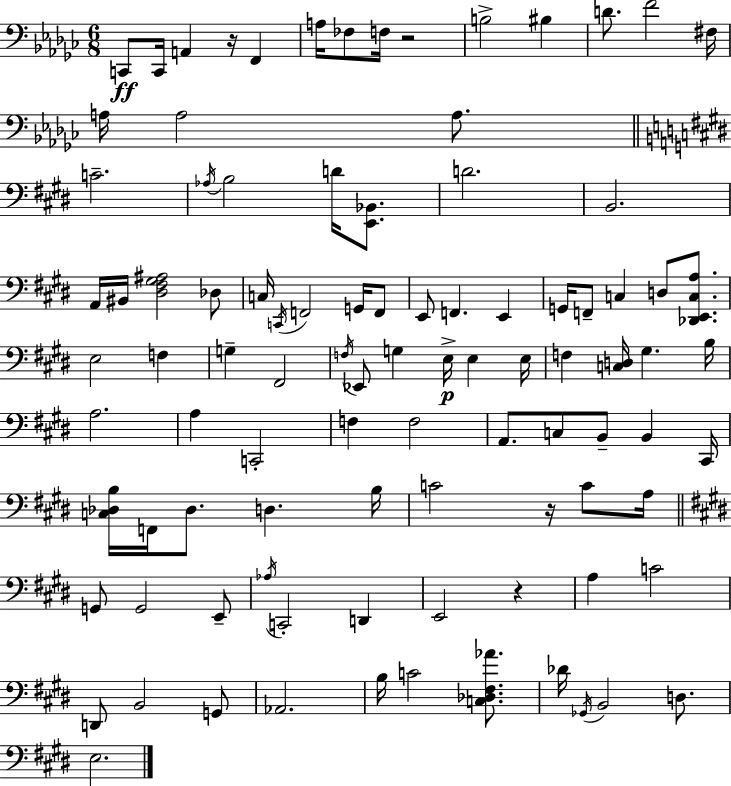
{
  \clef bass
  \numericTimeSignature
  \time 6/8
  \key ees \minor
  c,8\ff c,16 a,4 r16 f,4 | a16 fes8 f16 r2 | b2-> bis4 | d'8. f'2 fis16 | \break a16 a2 a8. | \bar "||" \break \key e \major c'2.-- | \acciaccatura { aes16 } b2 d'16 <e, bes,>8. | d'2. | b,2. | \break a,16 bis,16 <dis fis gis ais>2 des8 | c16 \acciaccatura { c,16 } f,2 g,16 f,8 | e,8 f,4. e,4 | g,16 f,8-- c4 d8 <des, e, c a>8. | \break e2 f4 | g4-- fis,2 | \acciaccatura { f16 } ees,8 g4 e16->\p e4 e16 | f4 <c d>16 gis4. b16 | \break a2. | a4 c,2-. | f4 f2 | a,8. c8 b,8-- b,4 cis,16 | \break <c des b>16 f,16 des8. d4. b16 | c'2 r16 c'8 a16 | \bar "||" \break \key e \major g,8 g,2 e,8-- | \acciaccatura { aes16 } c,2-. d,4 | e,2 r4 | a4 c'2 | \break d,8 b,2 g,8 | aes,2. | b16 c'2 <c des fis aes'>8. | des'16 \acciaccatura { ges,16 } b,2 d8. | \break e2. | \bar "|."
}